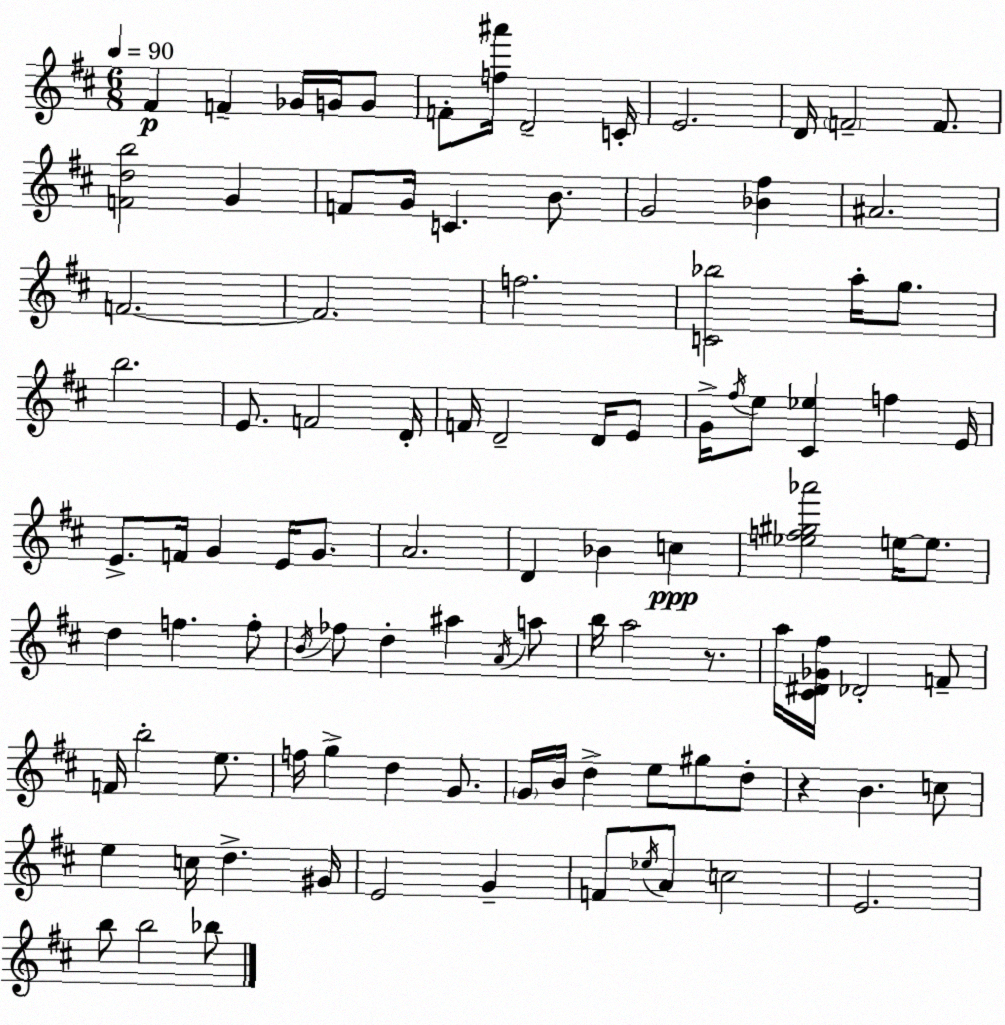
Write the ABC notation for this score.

X:1
T:
M:6/8
L:1/8
Q:1/4=90
K:D
!p!F2 !tenuto!=F2 _G/2 =G/2 =G | .=F [=f^a']/2 !tenuto!D4 .=C/2 | E6 | D/2 !tenuto!=F4 =F3/2 |
[=Fdb]4 G2 | =F G/2 =C3 B3/2 | G4 [_Bf]2 | ^A6 |
=F6- | =F6 | =f6 | [=C_b]4 .a/2 g3/2 |
b6 | E3/2 =F4 .D/2 | =F/2 !tenuto!D4 D/2 E | !accent!G/2 {/f/2} e [C_e]2 =f2 =E/2 |
!accent!E3/2 =F/2 G2 E/2 G3/2 | A6 | D2 _B2 !ppp!=c2 | [_e=f^g_a']4 =e/2- =e3/2 |
d2 =f3 .=f | {/B/2} _f .d2 ^a2 {/=A/2} =a | b/2 a4 z3/2 | a/2 [C^D_Gf]/2 ._D4 !tenuto!=F |
=F/2 .b4 e3/2 | =f/2 !accent!g2 d2 G3/2 | G/2 B/2 !accent!d2 e ^g .d | z2 B3 =c |
e2 =c/2 !accent!d3 ^G/2 | E4 !tenuto!G2 | =F {/_e/2} A =c4 | E6 |
b b4 _b |]